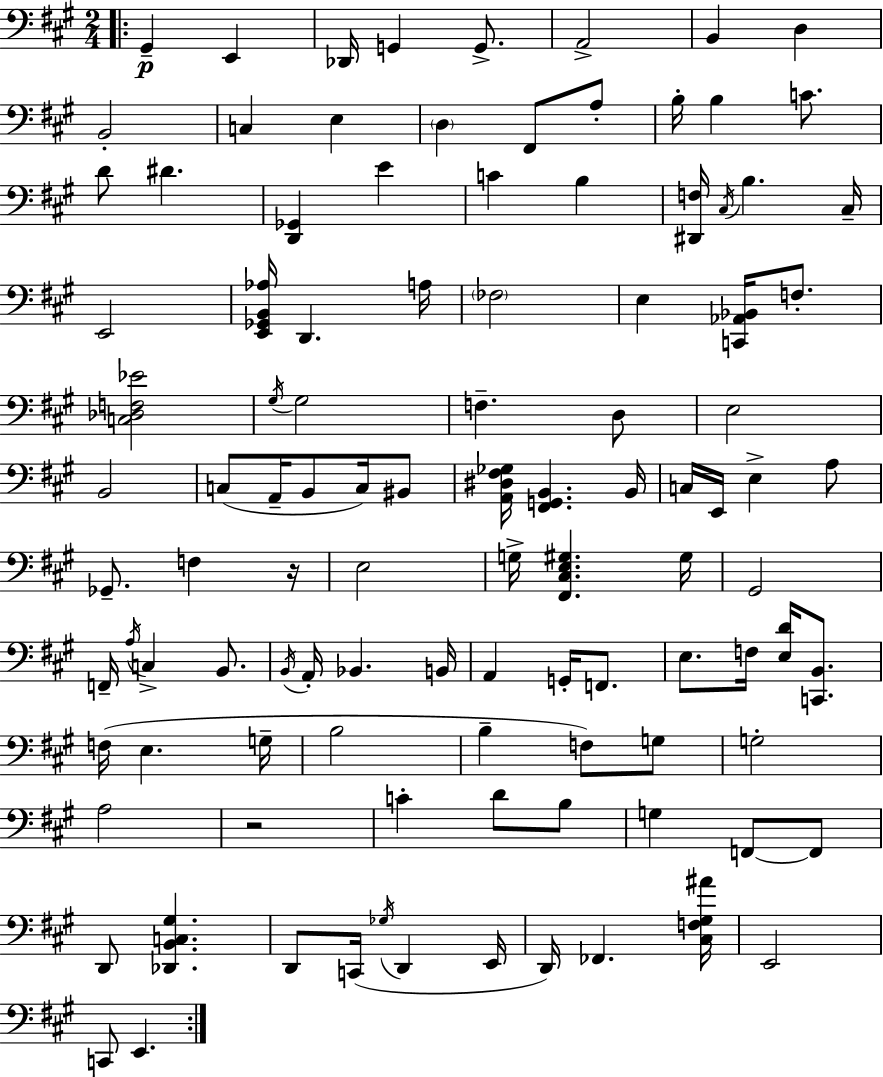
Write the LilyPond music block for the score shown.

{
  \clef bass
  \numericTimeSignature
  \time 2/4
  \key a \major
  \repeat volta 2 { \bar ".|:" gis,4--\p e,4 | des,16 g,4 g,8.-> | a,2-> | b,4 d4 | \break b,2-. | c4 e4 | \parenthesize d4 fis,8 a8-. | b16-. b4 c'8. | \break d'8 dis'4. | <d, ges,>4 e'4 | c'4 b4 | <dis, f>16 \acciaccatura { cis16 } b4. cis16-- | \break e,2 | <e, ges, b, aes>16 d,4. a16 | \parenthesize fes2 | e4 <c, aes, bes,>16 f8.-. | \break <c des f ees'>2 | \acciaccatura { gis16 } gis2 | f4.-- d8 | e2 | \break b,2 | c8( a,16-- b,8 c16) bis,8 | <a, dis fis ges>16 <fis, g, b,>4. b,16 | c16 e,16 e4-> a8 | \break ges,8.-- f4 r16 | e2 | g16-> <fis, cis e gis>4. gis16 | gis,2 | \break f,16-- \acciaccatura { a16 } c4-> b,8. | \acciaccatura { b,16 } a,16-. bes,4. b,16 | a,4 g,16-. f,8. | e8. f16 <e d'>16 <c, b,>8. | \break f16( e4. g16-- | b2 | b4-- f8) g8 | g2-. | \break a2 | r2 | c'4-. d'8 b8 | g4 f,8~ f,8 | \break d,8 <des, b, c gis>4. | d,8 c,16( \acciaccatura { ges16 } d,4 e,16 | d,16) fes,4. <cis f gis ais'>16 | e,2 | \break c,8 e,4. | }
}